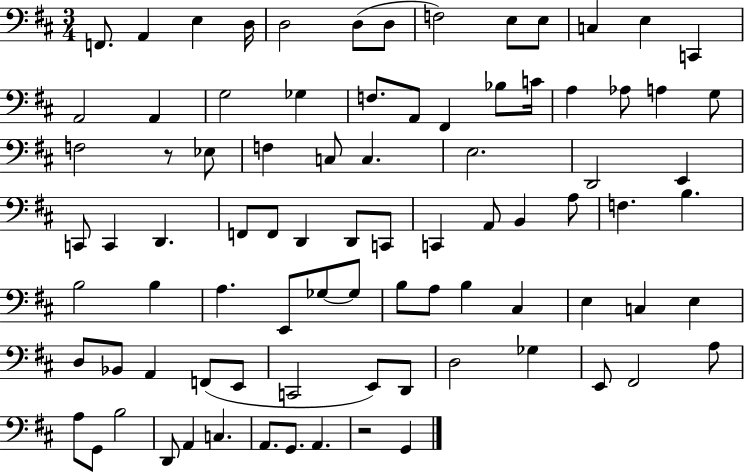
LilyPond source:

{
  \clef bass
  \numericTimeSignature
  \time 3/4
  \key d \major
  f,8. a,4 e4 d16 | d2 d8( d8 | f2) e8 e8 | c4 e4 c,4 | \break a,2 a,4 | g2 ges4 | f8. a,8 fis,4 bes8 c'16 | a4 aes8 a4 g8 | \break f2 r8 ees8 | f4 c8 c4. | e2. | d,2 e,4 | \break c,8 c,4 d,4. | f,8 f,8 d,4 d,8 c,8 | c,4 a,8 b,4 a8 | f4. b4. | \break b2 b4 | a4. e,8 ges8~ ges8 | b8 a8 b4 cis4 | e4 c4 e4 | \break d8 bes,8 a,4 f,8( e,8 | c,2 e,8) d,8 | d2 ges4 | e,8 fis,2 a8 | \break a8 g,8 b2 | d,8 a,4 c4. | a,8. g,8. a,4. | r2 g,4 | \break \bar "|."
}